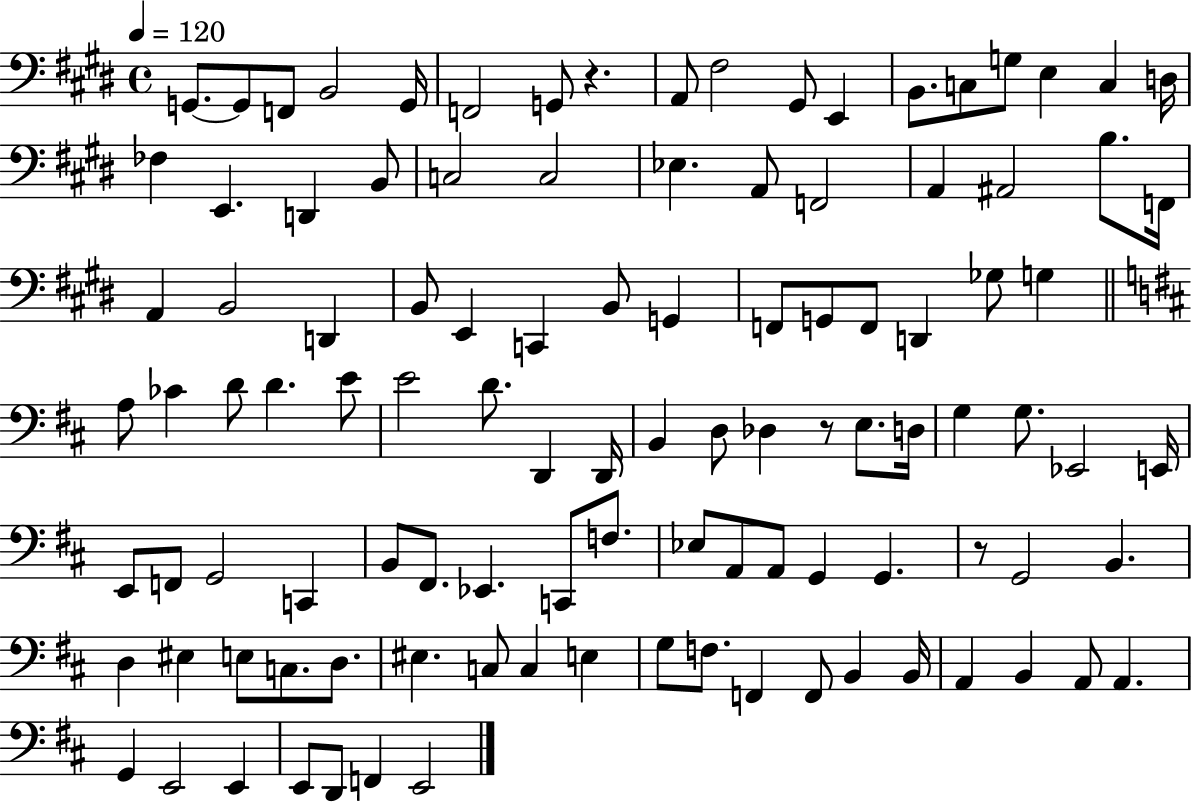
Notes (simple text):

G2/e. G2/e F2/e B2/h G2/s F2/h G2/e R/q. A2/e F#3/h G#2/e E2/q B2/e. C3/e G3/e E3/q C3/q D3/s Fb3/q E2/q. D2/q B2/e C3/h C3/h Eb3/q. A2/e F2/h A2/q A#2/h B3/e. F2/s A2/q B2/h D2/q B2/e E2/q C2/q B2/e G2/q F2/e G2/e F2/e D2/q Gb3/e G3/q A3/e Cb4/q D4/e D4/q. E4/e E4/h D4/e. D2/q D2/s B2/q D3/e Db3/q R/e E3/e. D3/s G3/q G3/e. Eb2/h E2/s E2/e F2/e G2/h C2/q B2/e F#2/e. Eb2/q. C2/e F3/e. Eb3/e A2/e A2/e G2/q G2/q. R/e G2/h B2/q. D3/q E#3/q E3/e C3/e. D3/e. E#3/q. C3/e C3/q E3/q G3/e F3/e. F2/q F2/e B2/q B2/s A2/q B2/q A2/e A2/q. G2/q E2/h E2/q E2/e D2/e F2/q E2/h